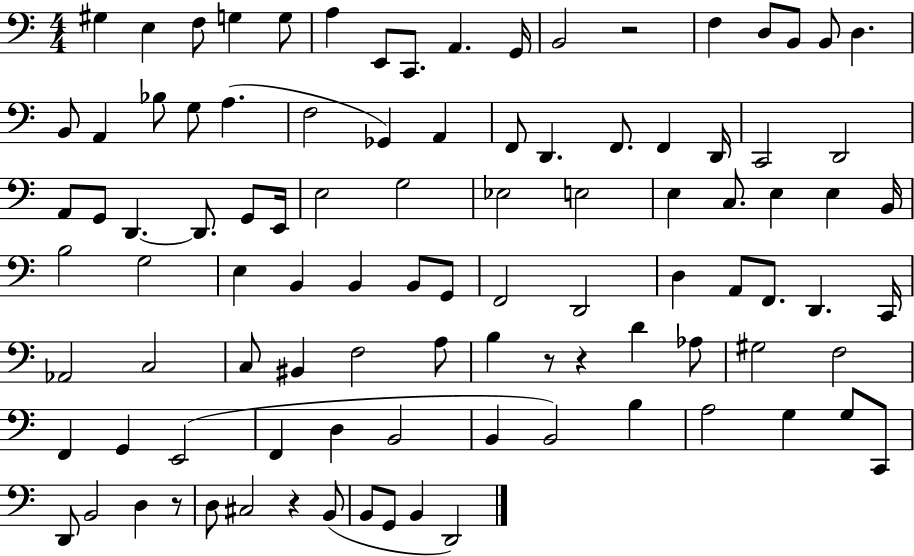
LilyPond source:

{
  \clef bass
  \numericTimeSignature
  \time 4/4
  \key c \major
  gis4 e4 f8 g4 g8 | a4 e,8 c,8. a,4. g,16 | b,2 r2 | f4 d8 b,8 b,8 d4. | \break b,8 a,4 bes8 g8 a4.( | f2 ges,4) a,4 | f,8 d,4. f,8. f,4 d,16 | c,2 d,2 | \break a,8 g,8 d,4.~ d,8. g,8 e,16 | e2 g2 | ees2 e2 | e4 c8. e4 e4 b,16 | \break b2 g2 | e4 b,4 b,4 b,8 g,8 | f,2 d,2 | d4 a,8 f,8. d,4. c,16 | \break aes,2 c2 | c8 bis,4 f2 a8 | b4 r8 r4 d'4 aes8 | gis2 f2 | \break f,4 g,4 e,2( | f,4 d4 b,2 | b,4 b,2) b4 | a2 g4 g8 c,8 | \break d,8 b,2 d4 r8 | d8 cis2 r4 b,8( | b,8 g,8 b,4 d,2) | \bar "|."
}